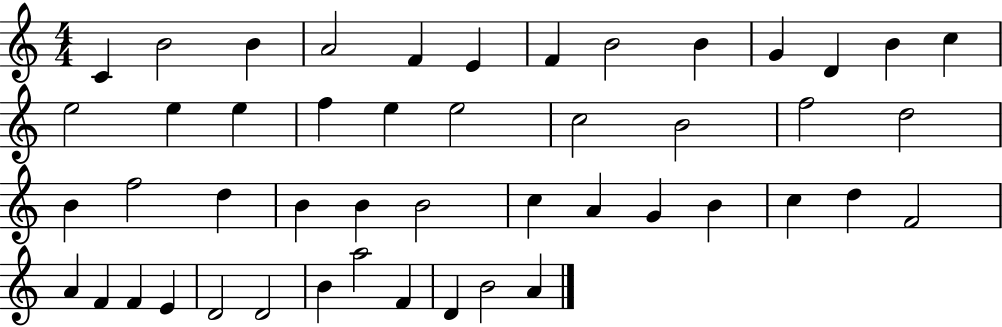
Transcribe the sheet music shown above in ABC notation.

X:1
T:
M:4/4
L:1/8
K:C
C2 B4 B2 | A4 F2 E2 | F2 B4 B2 | G2 D2 B2 c2 |
e4 e2 e2 | f2 e2 e4 | c4 B4 | f4 d4 |
B2 f4 d2 | B2 B2 B4 | c2 A2 G2 B2 | c2 d2 F4 |
A2 F2 F2 E2 | D4 D4 | B2 a4 F2 | D2 B4 A2 |]